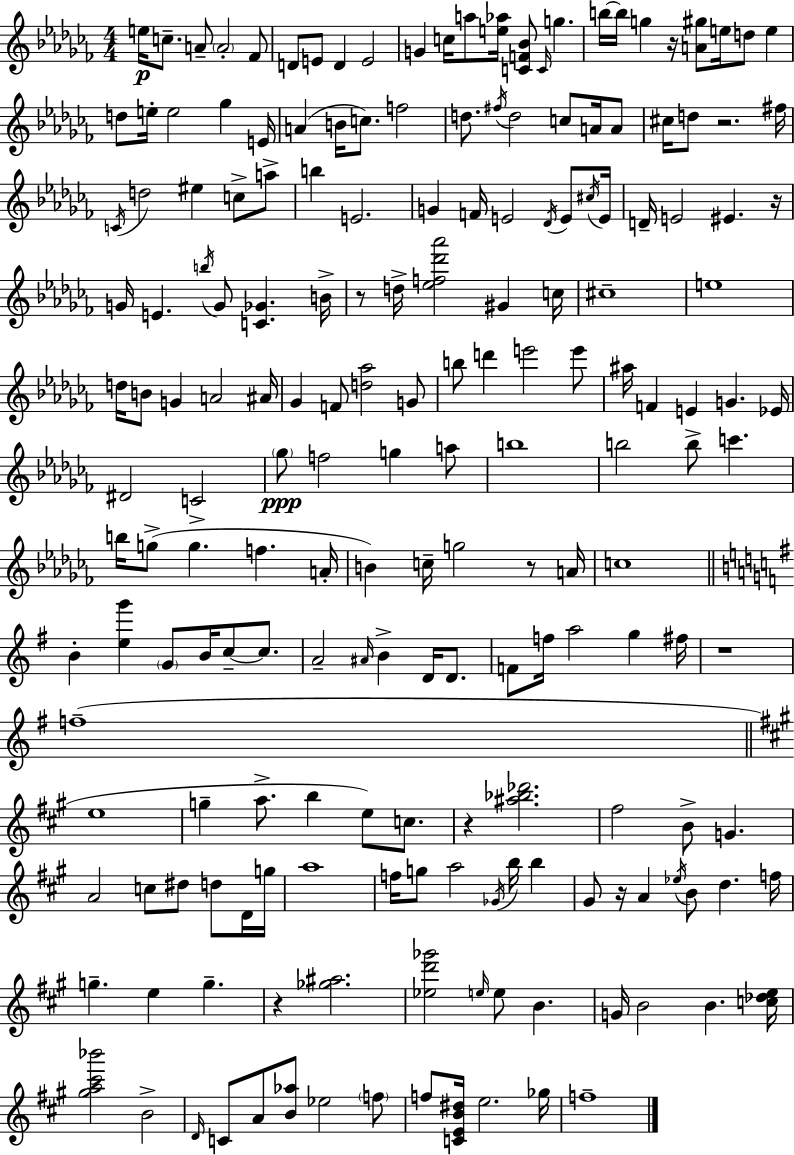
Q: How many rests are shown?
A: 9